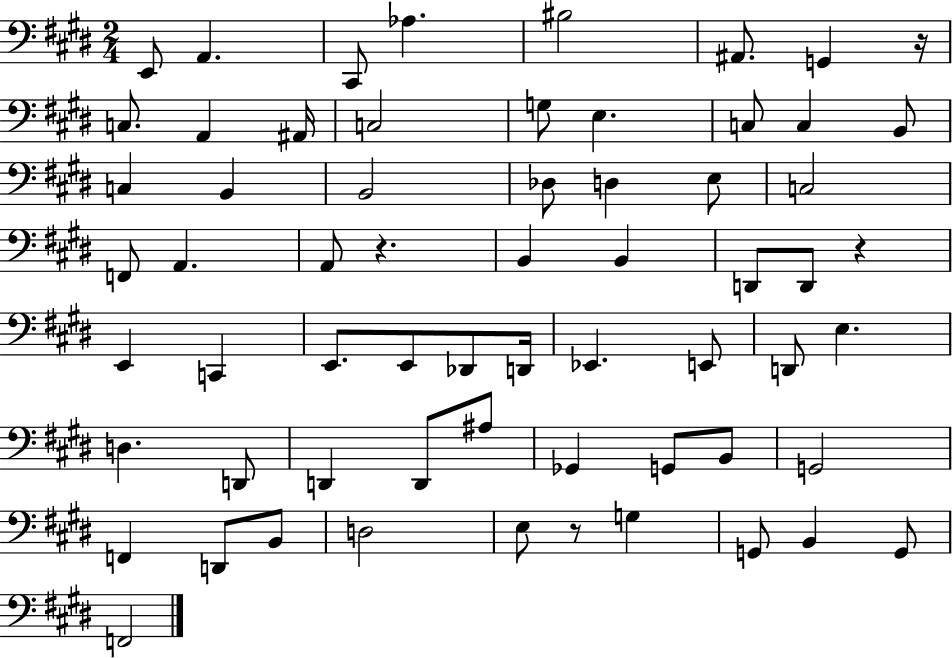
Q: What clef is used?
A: bass